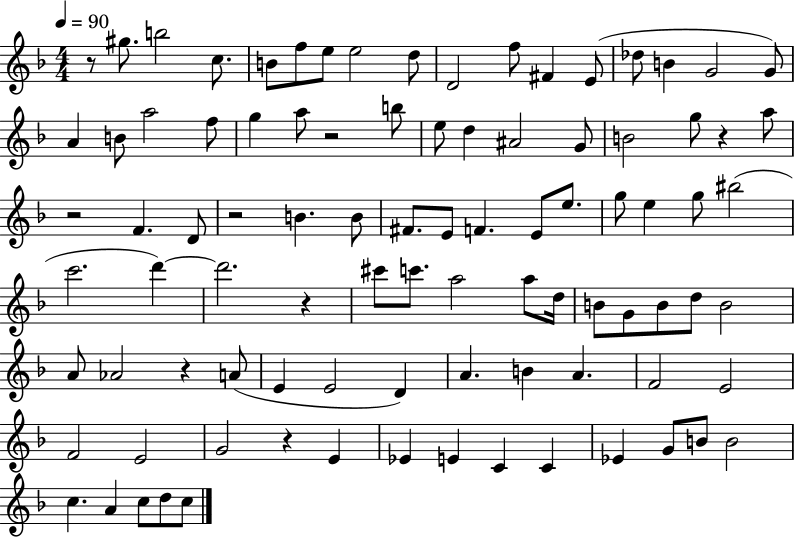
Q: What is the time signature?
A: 4/4